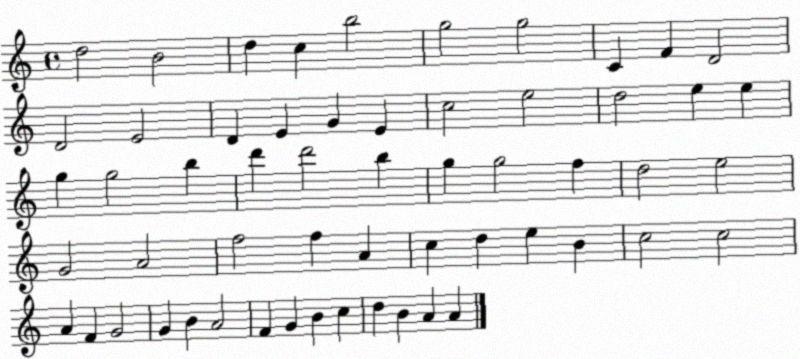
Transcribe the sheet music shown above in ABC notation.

X:1
T:
M:C
L:1/8
K:C
d4 B4 | d2 c2 b4 | g4 g4 | C2 F2 D4 |
D4 E4 | D2 E2 G2 E2 | c4 e4 | d4 e2 e2 |
g2 g4 b2 | d'2 d'4 b2 | g2 g4 f2 | d4 e4 |
G4 A4 | f4 f2 A2 | c2 d2 e2 B2 | c4 c4 |
A2 F2 G4 | G2 B2 A4 | F2 G2 B2 c2 | d2 B2 A2 A2 |]